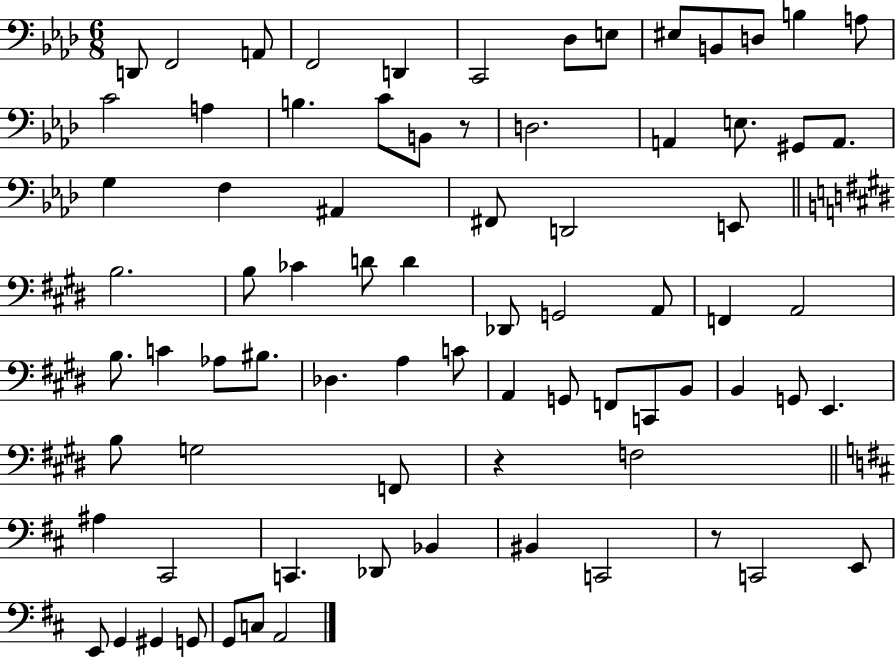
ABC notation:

X:1
T:
M:6/8
L:1/8
K:Ab clef=bass
=D,, F,,4 =A,, | F,,4 =D,,2 | C,,4 D, =E, | ^E, =B,, =D, =B,2 =A, |
C4 =A,2 | =B,3 C =B,, z | =D,6 | =A,,2 =E,3/2 ^G,, =A,,3/2 |
G,2 F,2 ^A,,2 | ^F,, =D,,4 =E,, ||
K:E clef=bass
B,6 | B, _C2 =D =D2 | _D,, =G,,4 A,, | =F,,2 A,,4 |
B,3/2 =C2 _A, ^B,3/2 | _D,3 A,2 =C | A,,2 =G,, =F,, =C,, B,, | B,,2 =G,, E,,3 |
B, =G,4 =F,, | z2 =F,4 ||
K:D clef=bass
^A,2 C,,4 | =C,,3 _D,, _B,,2 | ^B,,2 =C,,4 | z =C,,4 E,, |
E,, G,,2 ^G,,2 =G,, | G,, =C, A,,4 |]